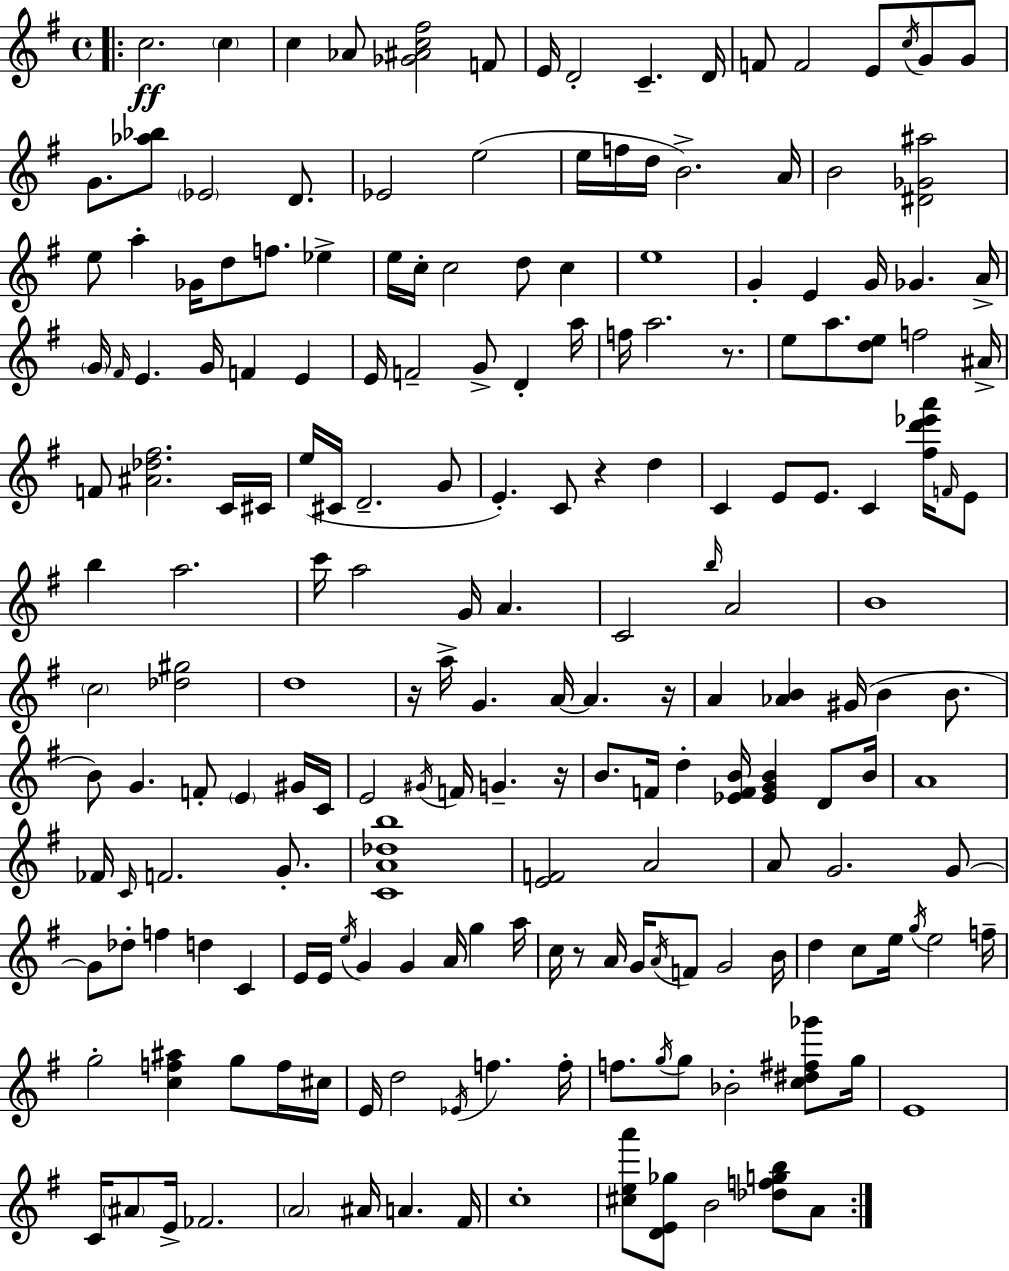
{
  \clef treble
  \time 4/4
  \defaultTimeSignature
  \key e \minor
  \repeat volta 2 { \bar ".|:" c''2.\ff \parenthesize c''4 | c''4 aes'8 <ges' ais' c'' fis''>2 f'8 | e'16 d'2-. c'4.-- d'16 | f'8 f'2 e'8 \acciaccatura { c''16 } g'8 g'8 | \break g'8. <aes'' bes''>8 \parenthesize ees'2 d'8. | ees'2 e''2( | e''16 f''16 d''16 b'2.->) a'16 | b'2 <dis' ges' ais''>2 | \break e''8 a''4-. ges'16 d''8 f''8. ees''4-> | e''16 c''16-. c''2 d''8 c''4 | e''1 | g'4-. e'4 g'16 ges'4. a'16-> | \break \parenthesize g'16 \grace { fis'16 } e'4. g'16 f'4 e'4 | e'16 f'2-- g'8-> d'4-. a''16 | f''16 a''2. r8. | e''8 a''8. <d'' e''>8 f''2 ais'16-> | \break f'8 <ais' des'' fis''>2. c'16 cis'16 | e''16( cis'16 d'2.-- g'8 | e'4.-.) c'8 r4 d''4 | c'4 e'8 e'8. c'4 <fis'' d''' ees''' a'''>16 \grace { f'16 } e'8 | \break b''4 a''2. | c'''16 a''2 g'16 a'4. | c'2 \grace { b''16 } a'2 | b'1 | \break \parenthesize c''2 <des'' gis''>2 | d''1 | r16 a''16-> g'4. a'16~ a'4. r16 | a'4 <aes' b'>4 gis'16( b'4 b'8. | \break b'8) g'4. f'8-. \parenthesize e'4 gis'16 c'16 | e'2 \acciaccatura { gis'16 } f'16 g'4.-- r16 | b'8. f'16 d''4-. <ees' f' b'>16 <ees' g' b'>4 d'8 b'16 | a'1 | \break fes'16 \grace { c'16 } f'2. g'8.-. | <c' a' des'' b''>1 | <e' f'>2 a'2 | a'8 g'2. g'8~ | \break g'8 des''8-. f''4 d''4 c'4 | e'16 e'16 \acciaccatura { e''16 } g'4 g'4 a'16 g''4 a''16 | c''16 r8 a'16 g'16 \acciaccatura { a'16 } f'8 g'2 b'16 | d''4 c''8 e''16 \acciaccatura { g''16 } e''2 f''16-- | \break g''2-. <c'' f'' ais''>4 g''8 f''16 cis''16 | e'16 d''2 \acciaccatura { ees'16 } f''4. f''16-. | f''8. \acciaccatura { g''16 } g''8 bes'2-. <c'' dis'' fis'' ges'''>8 g''16 | e'1 | \break c'16 \parenthesize ais'8 e'16-> fes'2. | \parenthesize a'2 ais'16 a'4. fis'16 | c''1-. | <cis'' e'' a'''>8 <d' e' ges''>8 b'2 <des'' f'' g'' b''>8 a'8 | \break }
}